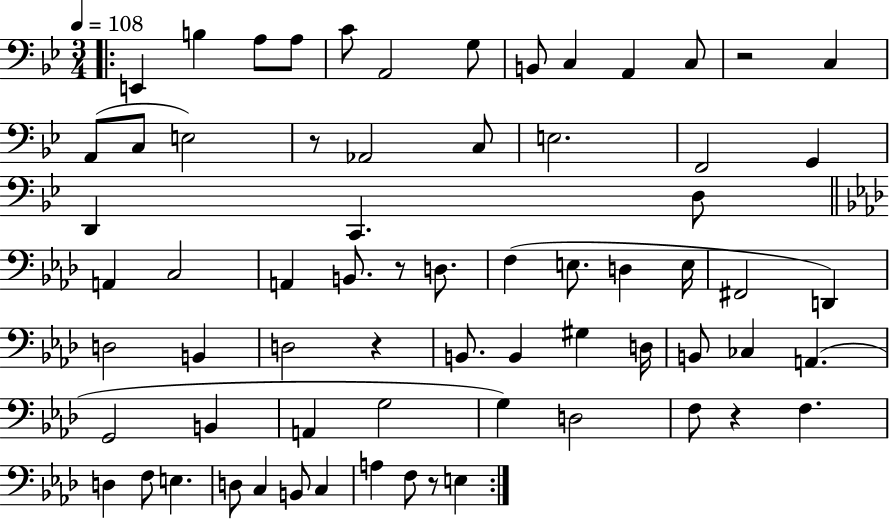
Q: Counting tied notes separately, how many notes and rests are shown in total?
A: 68